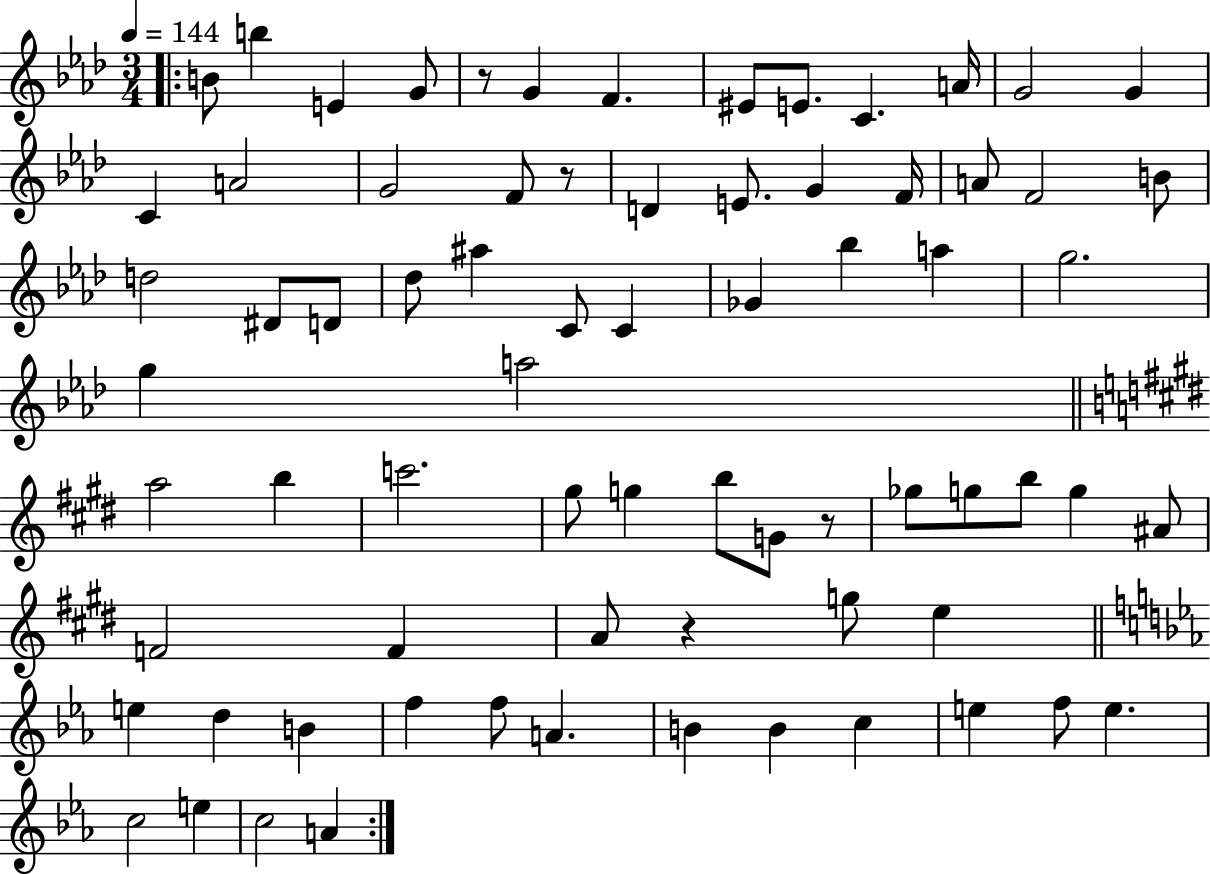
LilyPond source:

{
  \clef treble
  \numericTimeSignature
  \time 3/4
  \key aes \major
  \tempo 4 = 144
  \repeat volta 2 { \bar ".|:" b'8 b''4 e'4 g'8 | r8 g'4 f'4. | eis'8 e'8. c'4. a'16 | g'2 g'4 | \break c'4 a'2 | g'2 f'8 r8 | d'4 e'8. g'4 f'16 | a'8 f'2 b'8 | \break d''2 dis'8 d'8 | des''8 ais''4 c'8 c'4 | ges'4 bes''4 a''4 | g''2. | \break g''4 a''2 | \bar "||" \break \key e \major a''2 b''4 | c'''2. | gis''8 g''4 b''8 g'8 r8 | ges''8 g''8 b''8 g''4 ais'8 | \break f'2 f'4 | a'8 r4 g''8 e''4 | \bar "||" \break \key ees \major e''4 d''4 b'4 | f''4 f''8 a'4. | b'4 b'4 c''4 | e''4 f''8 e''4. | \break c''2 e''4 | c''2 a'4 | }
}